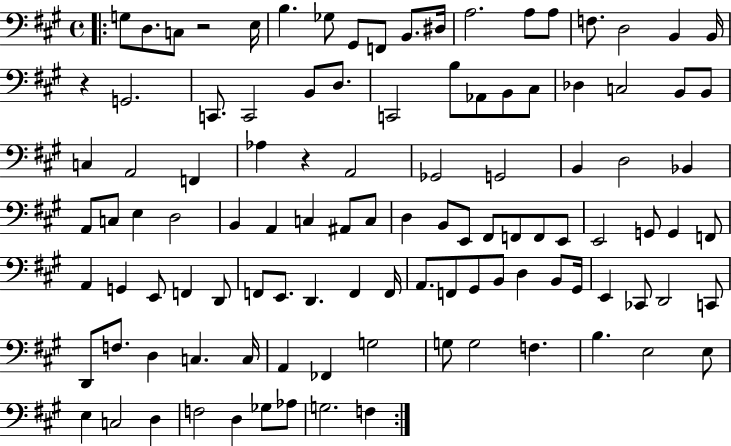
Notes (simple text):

G3/e D3/e. C3/e R/h E3/s B3/q. Gb3/e G#2/e F2/e B2/e. D#3/s A3/h. A3/e A3/e F3/e. D3/h B2/q B2/s R/q G2/h. C2/e. C2/h B2/e D3/e. C2/h B3/e Ab2/e B2/e C#3/e Db3/q C3/h B2/e B2/e C3/q A2/h F2/q Ab3/q R/q A2/h Gb2/h G2/h B2/q D3/h Bb2/q A2/e C3/e E3/q D3/h B2/q A2/q C3/q A#2/e C3/e D3/q B2/e E2/e F#2/e F2/e F2/e E2/e E2/h G2/e G2/q F2/e A2/q G2/q E2/e F2/q D2/e F2/e E2/e. D2/q. F2/q F2/s A2/e. F2/e G#2/e B2/e D3/q B2/e G#2/s E2/q Cb2/e D2/h C2/e D2/e F3/e. D3/q C3/q. C3/s A2/q Fb2/q G3/h G3/e G3/h F3/q. B3/q. E3/h E3/e E3/q C3/h D3/q F3/h D3/q Gb3/e Ab3/e G3/h. F3/q